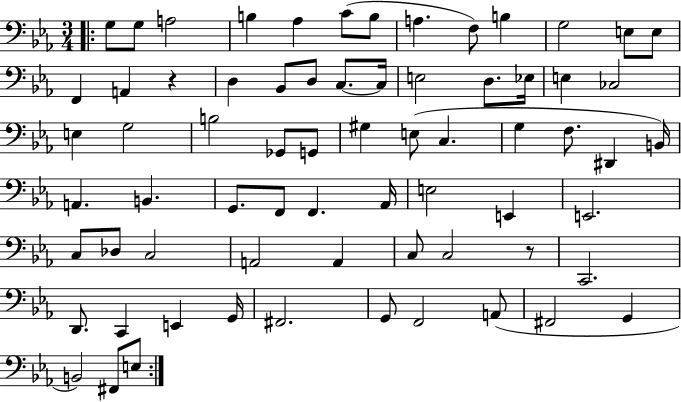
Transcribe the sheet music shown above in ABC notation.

X:1
T:
M:3/4
L:1/8
K:Eb clef=bass
|: G, G, =A,4 | =B,2 A,2 (C =B, | =A,3 F,) =B,2 | G,4 =E, =E, |
F,,2 =A,,2 z2 | D,2 B,, D, C,3/2- C,/2 | =E,4 D,3/2 _E,/2 | =E,2 _C,4 |
=E,2 G,4 | =B,4 _G,, =G,, | ^G,2 (=E, C,3 | G,2 F,3/2 ^D,,2 =B,,/2) |
=A,,3 =B,,3 | G,,3/2 F,, F,,3 A,,/2 | =E,4 =E,,2 | =E,,6 |
C, _D, C,4 | =A,,4 =A,,2 | C, C,4 z | C,,6 |
D,,3/2 C,,2 =E,,2 G,,/2 | ^F,,6 | G,, F,,4 (=A,, | ^F,,4 G,,2 |
=B,,4) ^F,, =E, :|